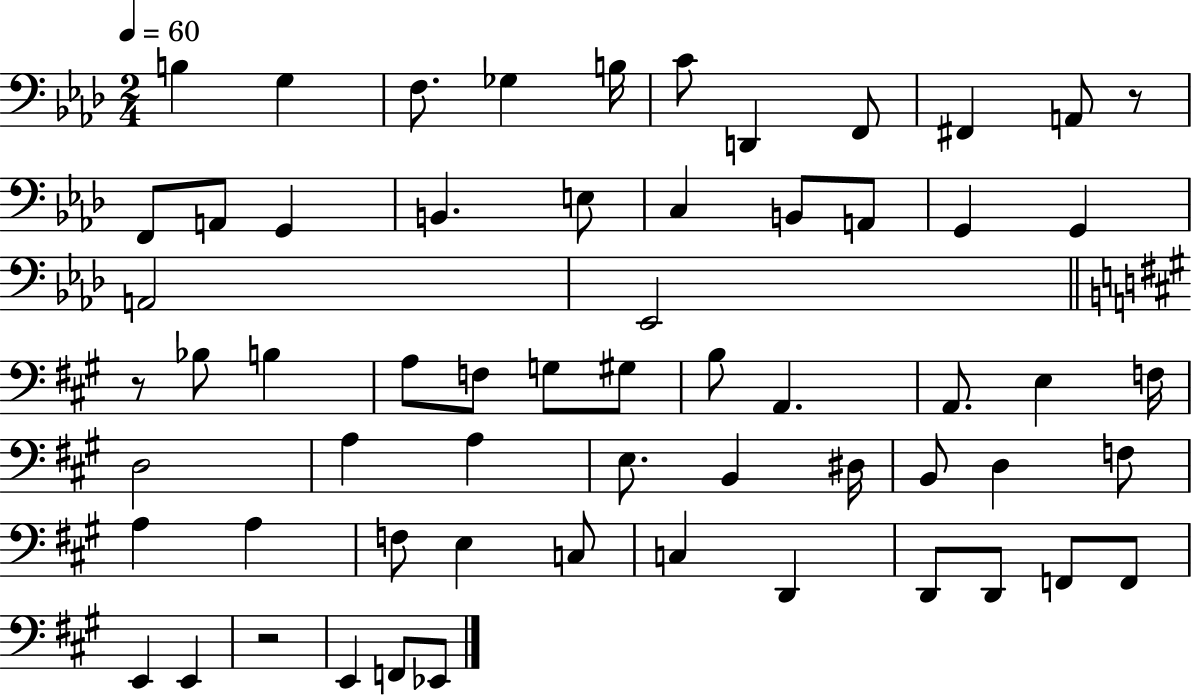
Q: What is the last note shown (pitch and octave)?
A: Eb2